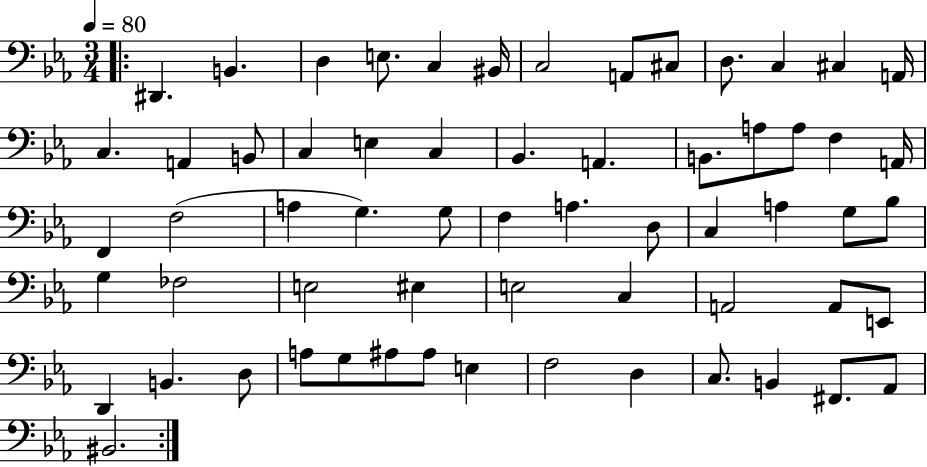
X:1
T:
M:3/4
L:1/8
Q:1/4=80
K:Eb clef=bass
|: ^D,,3 =B,,3 | D,2 =E,3/2 C,2 ^B,,/2 | C,4 =A,, ^C, | D,3/2 C,2 ^C,2 =A,,/2 |
C,3 =A,,2 =B,, | C,2 =E,2 C,2 | B,,3 =A,,3 | =B,,3/2 =A, =A, F,2 =A,,/2 |
F,,2 (F,4 | =A,2 G,3) G, | F,2 =A,3 D, | C,2 =A,2 G, B, |
G,2 _F,4 | =E,4 ^E,2 | =E,4 C,2 | =A,,4 =A,, =E,, |
D,,2 =B,,3 D, | =A, G, ^A, ^A, =E,2 | F,4 D,2 | C,3/2 =B,,2 ^F,,3/2 A,, |
^B,,6 :|